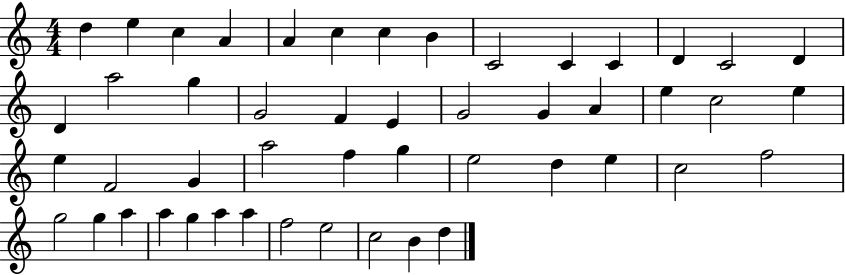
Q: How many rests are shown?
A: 0